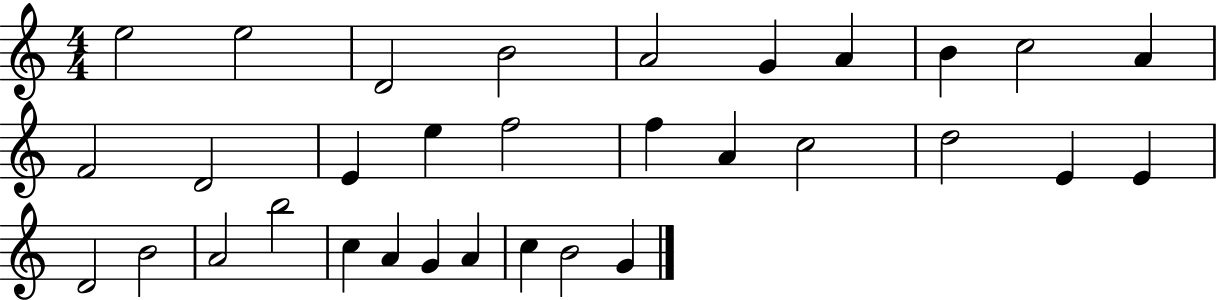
X:1
T:
M:4/4
L:1/8
K:C
e4 e4 | D4 B4 | A4 G2 A2 | B2 c4 A2 |
F4 D4 | E2 e2 f4 | f2 A2 c4 | d4 E2 E2 |
D4 B4 | A4 b4 | c2 A2 G2 A2 | c2 B4 G2 |]